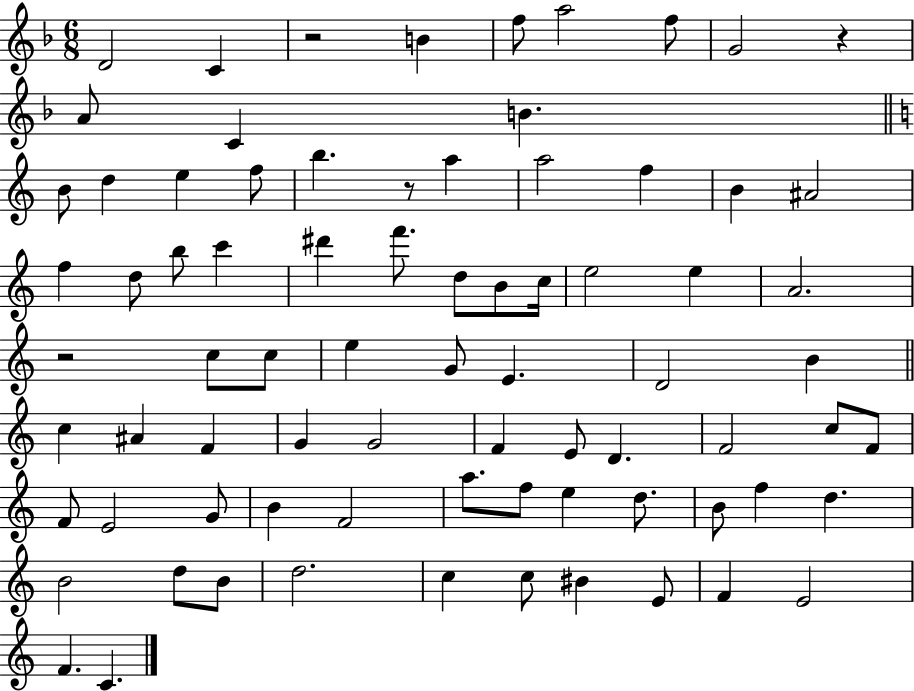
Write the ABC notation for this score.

X:1
T:
M:6/8
L:1/8
K:F
D4 C2 | z4 =B2 | f a4 f | G4 z2 |
A C2 =B3 ||
K:C
B d2 e2 f | b3 z a2 | a4 f2 | B2 ^A4 |
f2 d b c'2 | ^d'2 f'3/2 =d B c/2 | e4 e2 | A6 |
z4 c c | e2 G E3 | D4 B2 ||
K:C
c2 ^A2 F2 | G2 G4 | F2 E D3 | F4 c F |
F E4 G | B2 F4 | a3/2 f e2 d3/2 | B f2 d3 |
B4 d B | d6 | c2 c ^B2 E | F2 E4 |
F3 C3 |]